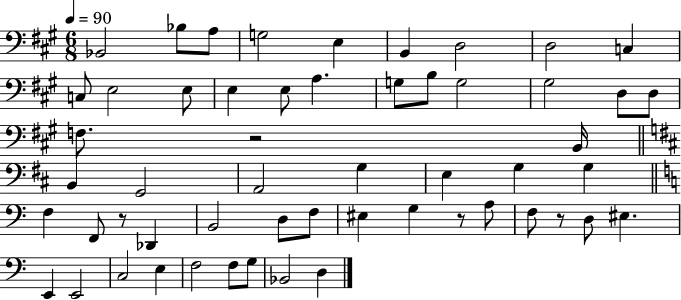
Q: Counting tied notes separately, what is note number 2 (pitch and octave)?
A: Bb3